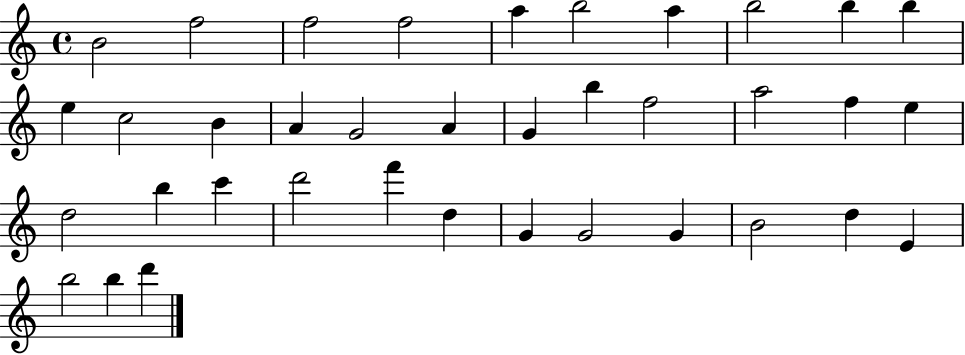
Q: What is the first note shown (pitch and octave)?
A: B4